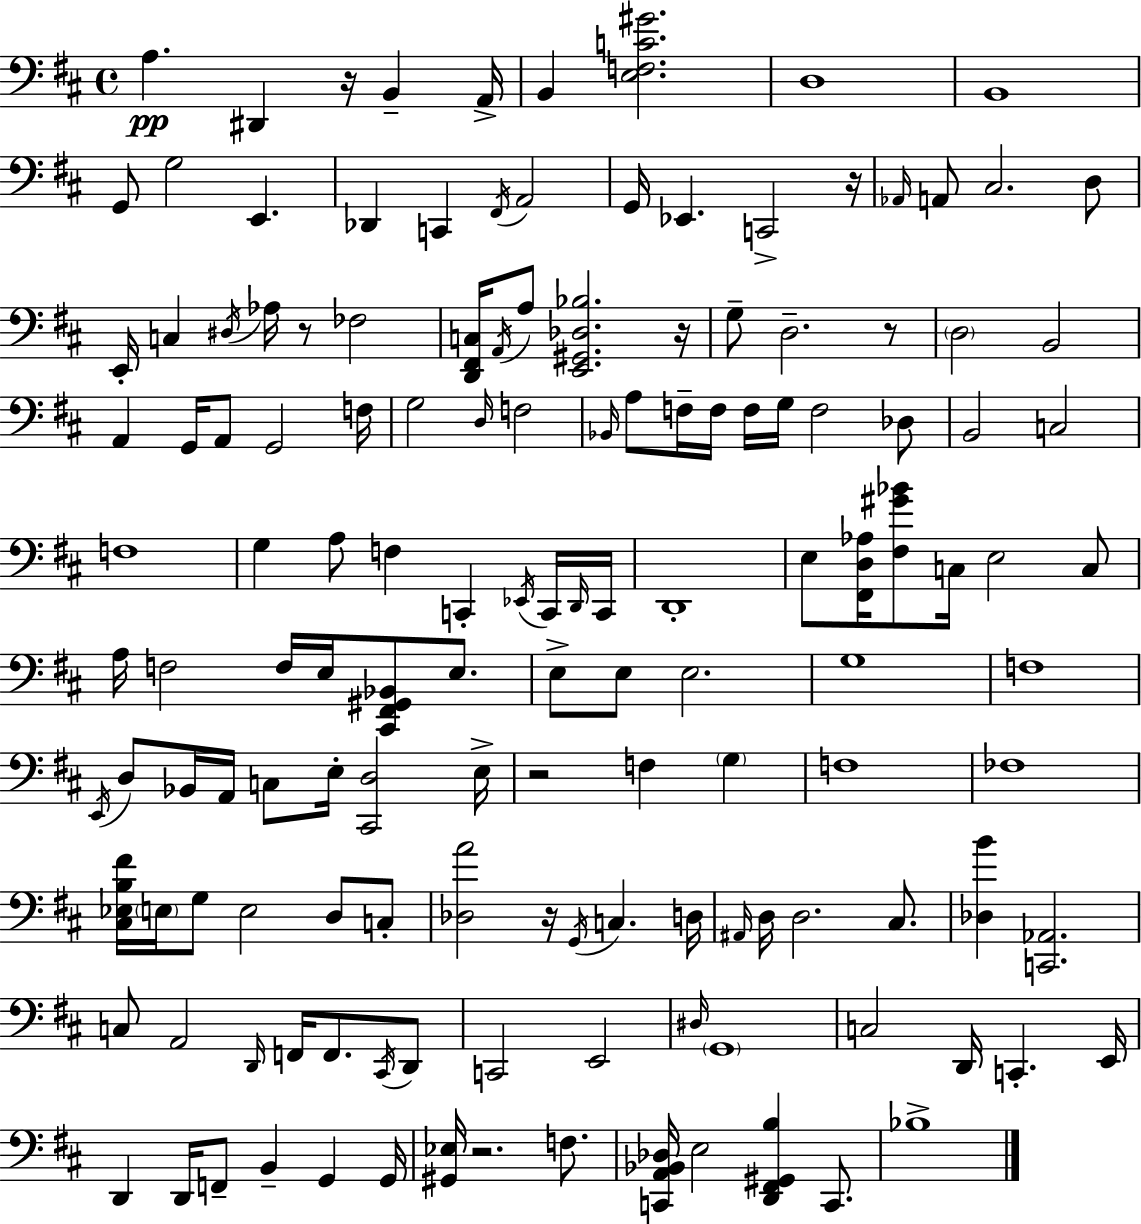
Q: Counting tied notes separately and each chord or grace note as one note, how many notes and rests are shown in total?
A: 144